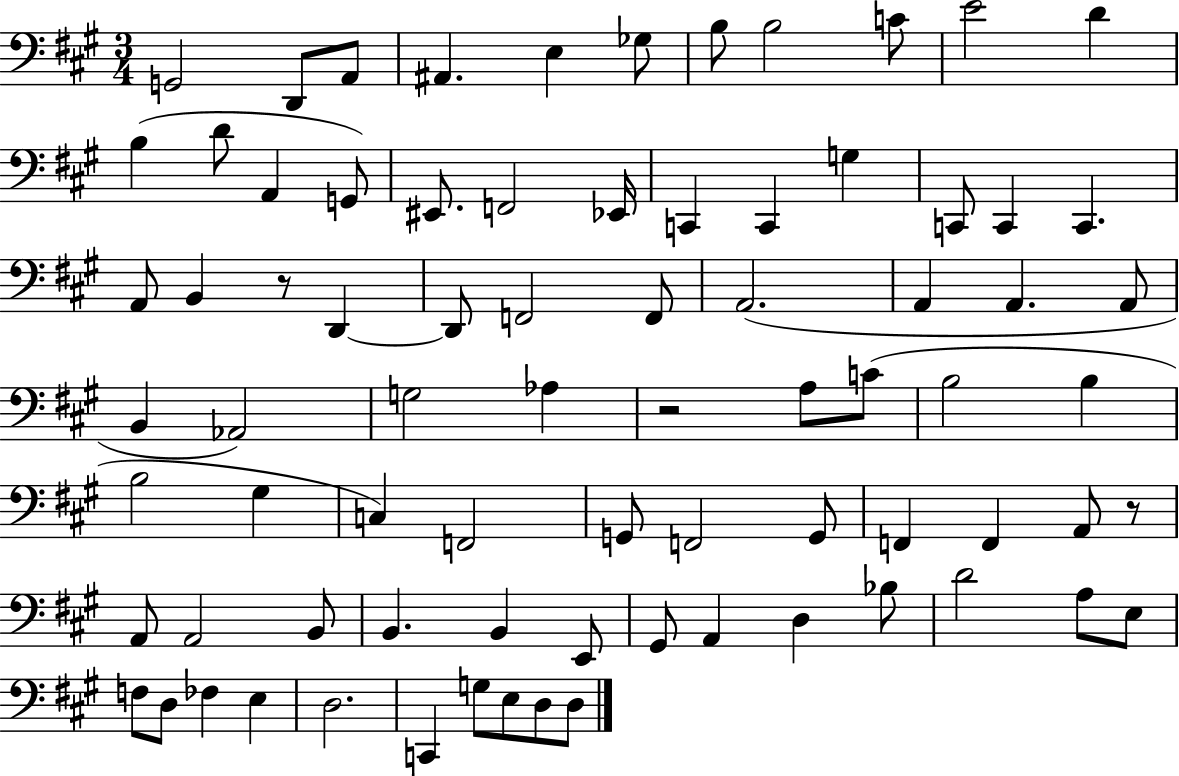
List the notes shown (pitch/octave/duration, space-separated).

G2/h D2/e A2/e A#2/q. E3/q Gb3/e B3/e B3/h C4/e E4/h D4/q B3/q D4/e A2/q G2/e E#2/e. F2/h Eb2/s C2/q C2/q G3/q C2/e C2/q C2/q. A2/e B2/q R/e D2/q D2/e F2/h F2/e A2/h. A2/q A2/q. A2/e B2/q Ab2/h G3/h Ab3/q R/h A3/e C4/e B3/h B3/q B3/h G#3/q C3/q F2/h G2/e F2/h G2/e F2/q F2/q A2/e R/e A2/e A2/h B2/e B2/q. B2/q E2/e G#2/e A2/q D3/q Bb3/e D4/h A3/e E3/e F3/e D3/e Fb3/q E3/q D3/h. C2/q G3/e E3/e D3/e D3/e